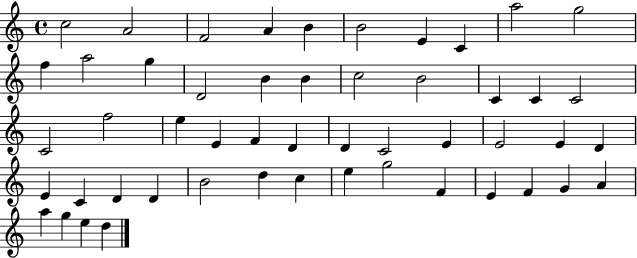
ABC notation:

X:1
T:
M:C
L:1/8
K:C
c4 A4 | F4 A2 B2 | B4 E2 C2 | a4 g4 |
f2 a4 g2 | D4 B2 B2 | c4 B4 | C2 C2 C4 |
C4 f4 | e2 E2 F2 D2 | D2 C4 E2 | E4 E2 D2 |
E2 C2 D2 D2 | B4 d2 c2 | e2 g4 F2 | E2 F2 G2 A2 |
a2 g2 e2 d2 |]